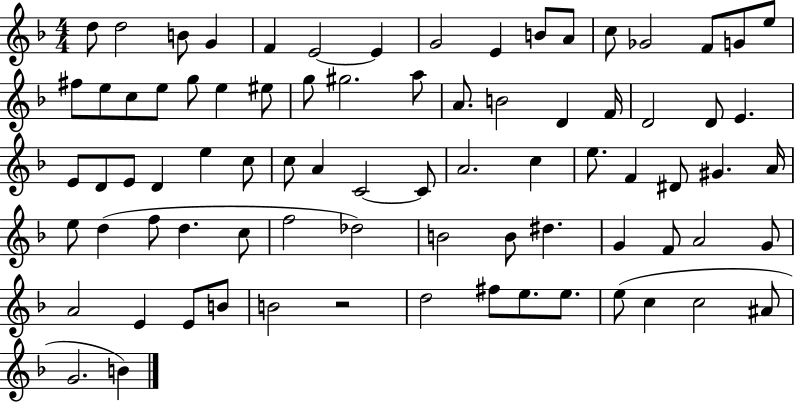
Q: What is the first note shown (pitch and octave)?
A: D5